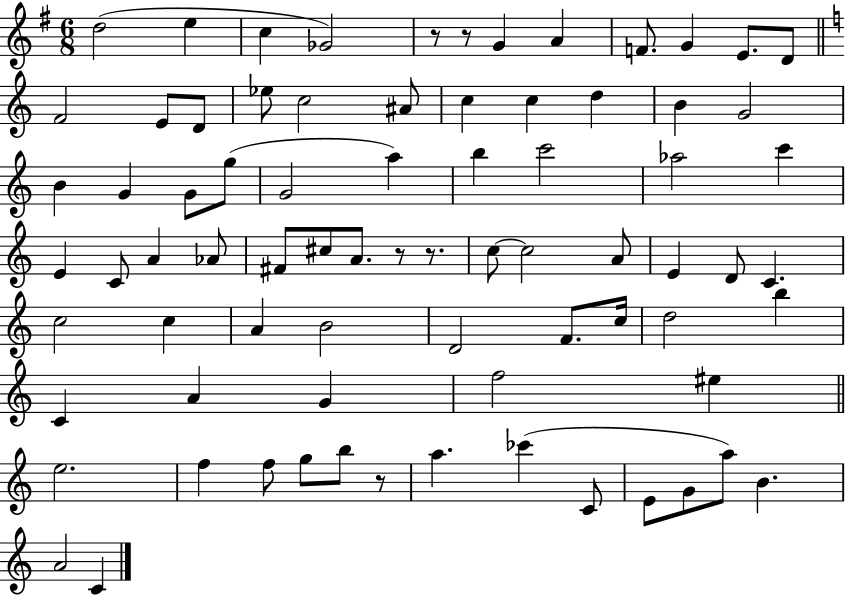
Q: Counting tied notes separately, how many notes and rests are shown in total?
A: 77